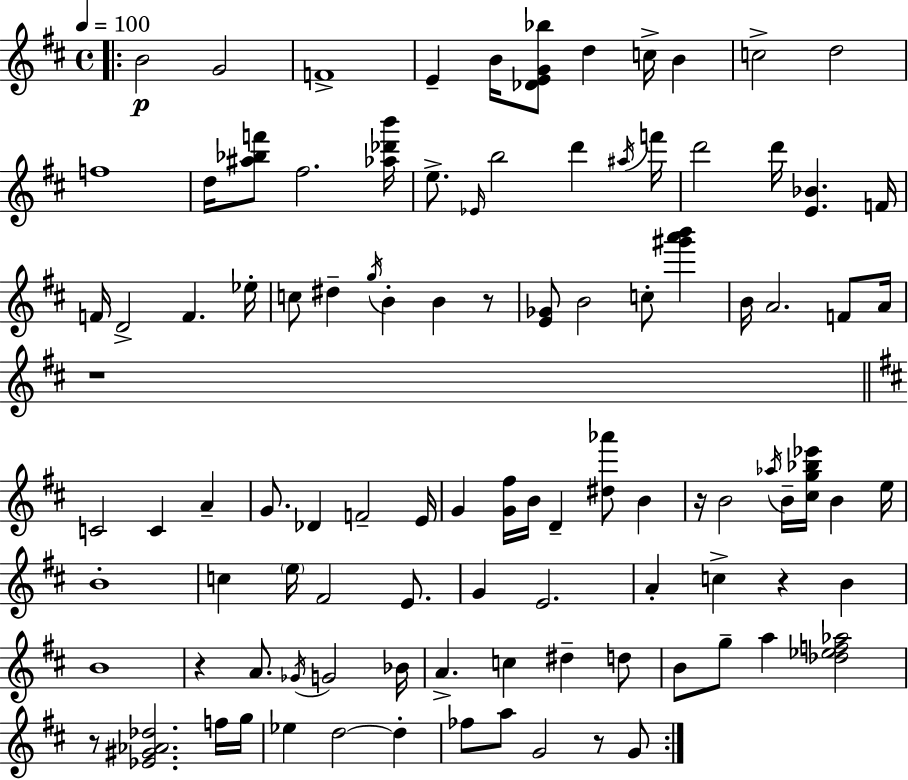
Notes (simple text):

B4/h G4/h F4/w E4/q B4/s [Db4,E4,G4,Bb5]/e D5/q C5/s B4/q C5/h D5/h F5/w D5/s [A#5,Bb5,F6]/e F#5/h. [Ab5,Db6,B6]/s E5/e. {Eb4/s} B5/h D6/q {A#5/s} F6/s D6/h D6/s [E4,Bb4]/q. F4/s F4/s D4/h F4/q. Eb5/s C5/e D#5/q {G5/s} B4/q B4/q R/e [E4,Gb4]/e B4/h C5/e [G#6,A6,B6]/q B4/s A4/h. F4/e A4/s R/w C4/h C4/q A4/q G4/e. Db4/q F4/h E4/s G4/q [G4,F#5]/s B4/s D4/q [D#5,Ab6]/e B4/q R/s B4/h {Ab5/s} B4/s [C#5,G5,Bb5,Eb6]/s B4/q E5/s B4/w C5/q E5/s F#4/h E4/e. G4/q E4/h. A4/q C5/q R/q B4/q B4/w R/q A4/e. {Gb4/s} G4/h Bb4/s A4/q. C5/q D#5/q D5/e B4/e G5/e A5/q [Db5,Eb5,F5,Ab5]/h R/e [Eb4,G#4,Ab4,Db5]/h. F5/s G5/s Eb5/q D5/h D5/q Fb5/e A5/e G4/h R/e G4/e